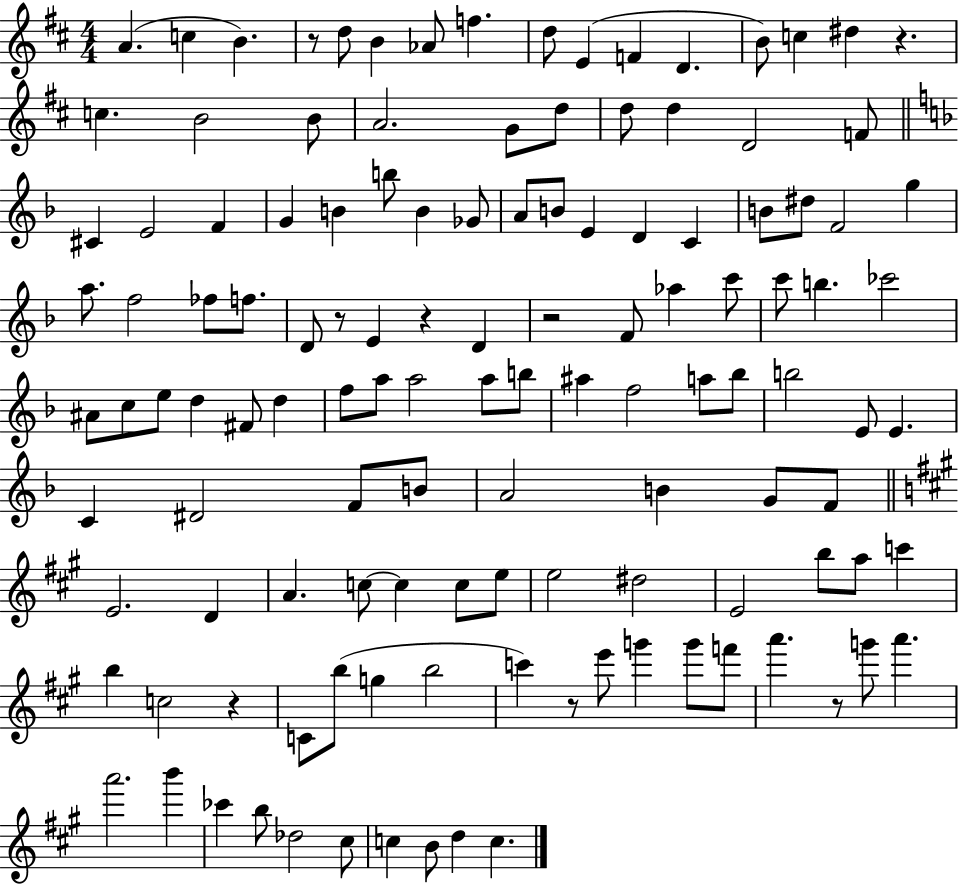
A4/q. C5/q B4/q. R/e D5/e B4/q Ab4/e F5/q. D5/e E4/q F4/q D4/q. B4/e C5/q D#5/q R/q. C5/q. B4/h B4/e A4/h. G4/e D5/e D5/e D5/q D4/h F4/e C#4/q E4/h F4/q G4/q B4/q B5/e B4/q Gb4/e A4/e B4/e E4/q D4/q C4/q B4/e D#5/e F4/h G5/q A5/e. F5/h Fb5/e F5/e. D4/e R/e E4/q R/q D4/q R/h F4/e Ab5/q C6/e C6/e B5/q. Cb6/h A#4/e C5/e E5/e D5/q F#4/e D5/q F5/e A5/e A5/h A5/e B5/e A#5/q F5/h A5/e Bb5/e B5/h E4/e E4/q. C4/q D#4/h F4/e B4/e A4/h B4/q G4/e F4/e E4/h. D4/q A4/q. C5/e C5/q C5/e E5/e E5/h D#5/h E4/h B5/e A5/e C6/q B5/q C5/h R/q C4/e B5/e G5/q B5/h C6/q R/e E6/e G6/q G6/e F6/e A6/q. R/e G6/e A6/q. A6/h. B6/q Cb6/q B5/e Db5/h C#5/e C5/q B4/e D5/q C5/q.